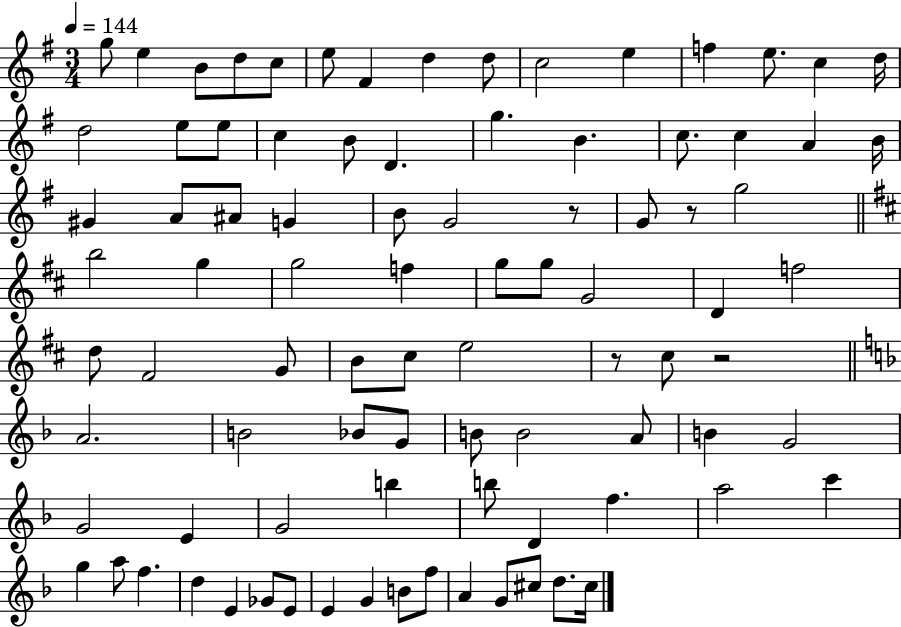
G5/e E5/q B4/e D5/e C5/e E5/e F#4/q D5/q D5/e C5/h E5/q F5/q E5/e. C5/q D5/s D5/h E5/e E5/e C5/q B4/e D4/q. G5/q. B4/q. C5/e. C5/q A4/q B4/s G#4/q A4/e A#4/e G4/q B4/e G4/h R/e G4/e R/e G5/h B5/h G5/q G5/h F5/q G5/e G5/e G4/h D4/q F5/h D5/e F#4/h G4/e B4/e C#5/e E5/h R/e C#5/e R/h A4/h. B4/h Bb4/e G4/e B4/e B4/h A4/e B4/q G4/h G4/h E4/q G4/h B5/q B5/e D4/q F5/q. A5/h C6/q G5/q A5/e F5/q. D5/q E4/q Gb4/e E4/e E4/q G4/q B4/e F5/e A4/q G4/e C#5/e D5/e. C#5/s